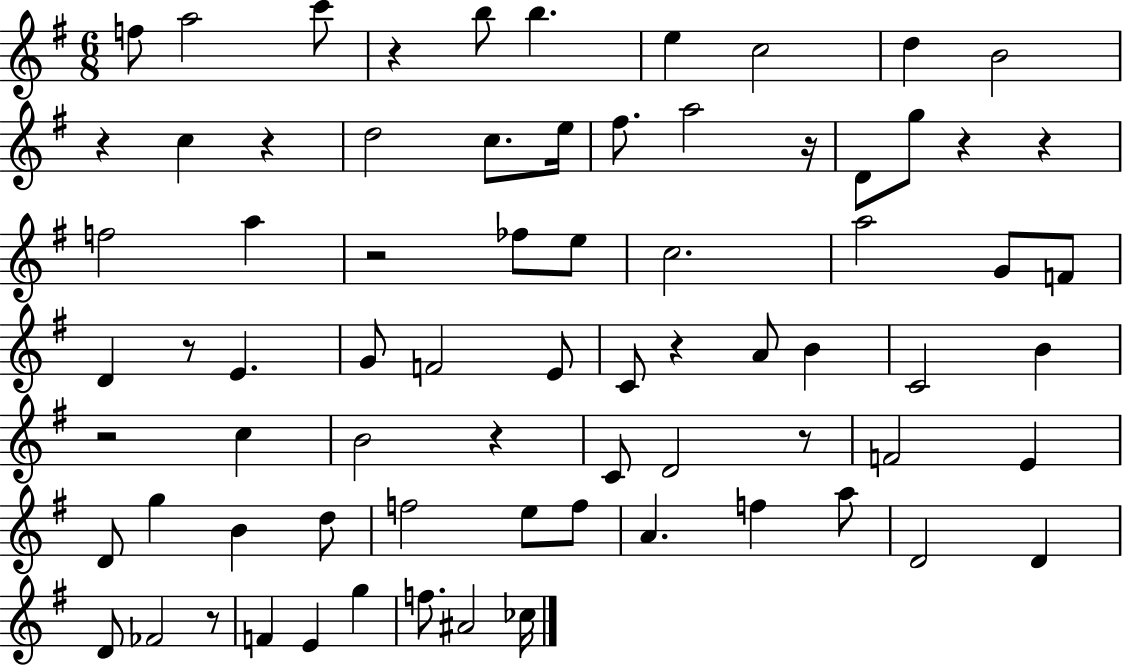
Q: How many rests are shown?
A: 13